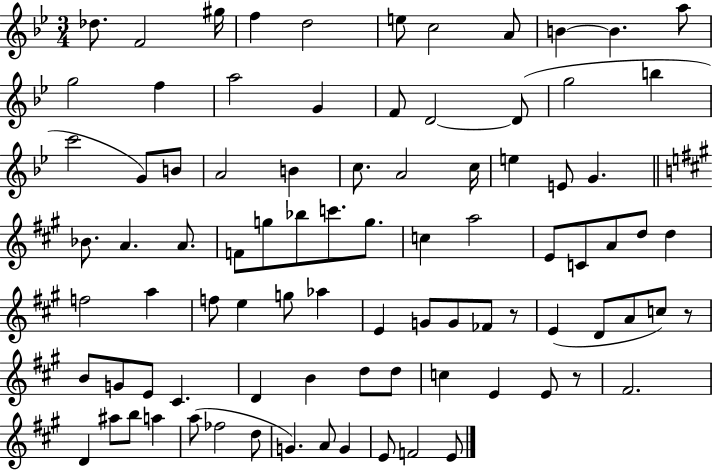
Db5/e. F4/h G#5/s F5/q D5/h E5/e C5/h A4/e B4/q B4/q. A5/e G5/h F5/q A5/h G4/q F4/e D4/h D4/e G5/h B5/q C6/h G4/e B4/e A4/h B4/q C5/e. A4/h C5/s E5/q E4/e G4/q. Bb4/e. A4/q. A4/e. F4/e G5/e Bb5/e C6/e. G5/e. C5/q A5/h E4/e C4/e A4/e D5/e D5/q F5/h A5/q F5/e E5/q G5/e Ab5/q E4/q G4/e G4/e Fb4/e R/e E4/q D4/e A4/e C5/e R/e B4/e G4/e E4/e C#4/q. D4/q B4/q D5/e D5/e C5/q E4/q E4/e R/e F#4/h. D4/q A#5/e B5/e A5/q A5/e Fb5/h D5/e G4/q. A4/e G4/q E4/e F4/h E4/e